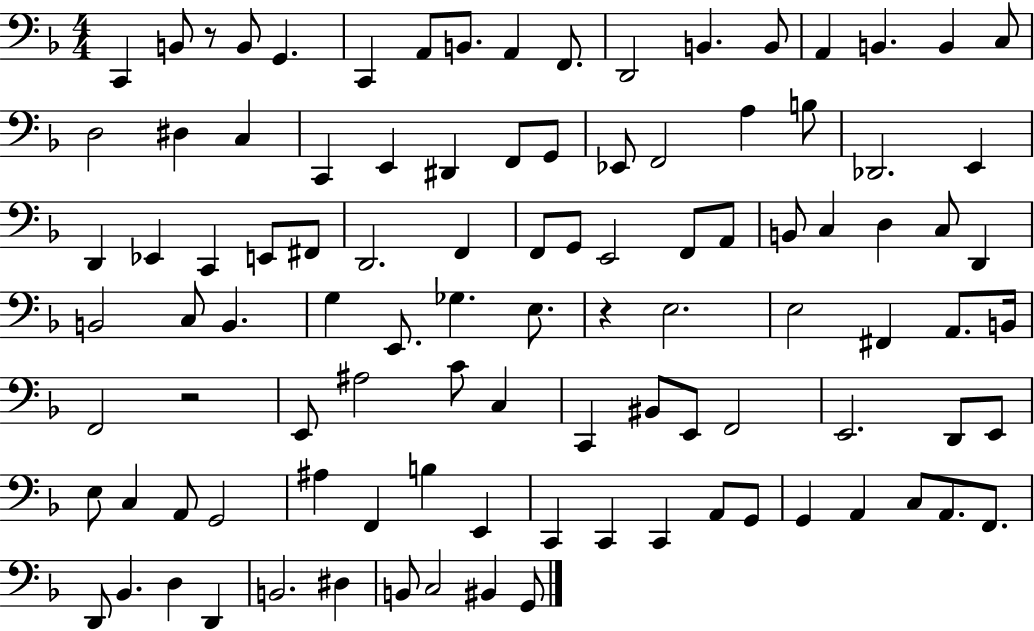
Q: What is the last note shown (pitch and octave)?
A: G2